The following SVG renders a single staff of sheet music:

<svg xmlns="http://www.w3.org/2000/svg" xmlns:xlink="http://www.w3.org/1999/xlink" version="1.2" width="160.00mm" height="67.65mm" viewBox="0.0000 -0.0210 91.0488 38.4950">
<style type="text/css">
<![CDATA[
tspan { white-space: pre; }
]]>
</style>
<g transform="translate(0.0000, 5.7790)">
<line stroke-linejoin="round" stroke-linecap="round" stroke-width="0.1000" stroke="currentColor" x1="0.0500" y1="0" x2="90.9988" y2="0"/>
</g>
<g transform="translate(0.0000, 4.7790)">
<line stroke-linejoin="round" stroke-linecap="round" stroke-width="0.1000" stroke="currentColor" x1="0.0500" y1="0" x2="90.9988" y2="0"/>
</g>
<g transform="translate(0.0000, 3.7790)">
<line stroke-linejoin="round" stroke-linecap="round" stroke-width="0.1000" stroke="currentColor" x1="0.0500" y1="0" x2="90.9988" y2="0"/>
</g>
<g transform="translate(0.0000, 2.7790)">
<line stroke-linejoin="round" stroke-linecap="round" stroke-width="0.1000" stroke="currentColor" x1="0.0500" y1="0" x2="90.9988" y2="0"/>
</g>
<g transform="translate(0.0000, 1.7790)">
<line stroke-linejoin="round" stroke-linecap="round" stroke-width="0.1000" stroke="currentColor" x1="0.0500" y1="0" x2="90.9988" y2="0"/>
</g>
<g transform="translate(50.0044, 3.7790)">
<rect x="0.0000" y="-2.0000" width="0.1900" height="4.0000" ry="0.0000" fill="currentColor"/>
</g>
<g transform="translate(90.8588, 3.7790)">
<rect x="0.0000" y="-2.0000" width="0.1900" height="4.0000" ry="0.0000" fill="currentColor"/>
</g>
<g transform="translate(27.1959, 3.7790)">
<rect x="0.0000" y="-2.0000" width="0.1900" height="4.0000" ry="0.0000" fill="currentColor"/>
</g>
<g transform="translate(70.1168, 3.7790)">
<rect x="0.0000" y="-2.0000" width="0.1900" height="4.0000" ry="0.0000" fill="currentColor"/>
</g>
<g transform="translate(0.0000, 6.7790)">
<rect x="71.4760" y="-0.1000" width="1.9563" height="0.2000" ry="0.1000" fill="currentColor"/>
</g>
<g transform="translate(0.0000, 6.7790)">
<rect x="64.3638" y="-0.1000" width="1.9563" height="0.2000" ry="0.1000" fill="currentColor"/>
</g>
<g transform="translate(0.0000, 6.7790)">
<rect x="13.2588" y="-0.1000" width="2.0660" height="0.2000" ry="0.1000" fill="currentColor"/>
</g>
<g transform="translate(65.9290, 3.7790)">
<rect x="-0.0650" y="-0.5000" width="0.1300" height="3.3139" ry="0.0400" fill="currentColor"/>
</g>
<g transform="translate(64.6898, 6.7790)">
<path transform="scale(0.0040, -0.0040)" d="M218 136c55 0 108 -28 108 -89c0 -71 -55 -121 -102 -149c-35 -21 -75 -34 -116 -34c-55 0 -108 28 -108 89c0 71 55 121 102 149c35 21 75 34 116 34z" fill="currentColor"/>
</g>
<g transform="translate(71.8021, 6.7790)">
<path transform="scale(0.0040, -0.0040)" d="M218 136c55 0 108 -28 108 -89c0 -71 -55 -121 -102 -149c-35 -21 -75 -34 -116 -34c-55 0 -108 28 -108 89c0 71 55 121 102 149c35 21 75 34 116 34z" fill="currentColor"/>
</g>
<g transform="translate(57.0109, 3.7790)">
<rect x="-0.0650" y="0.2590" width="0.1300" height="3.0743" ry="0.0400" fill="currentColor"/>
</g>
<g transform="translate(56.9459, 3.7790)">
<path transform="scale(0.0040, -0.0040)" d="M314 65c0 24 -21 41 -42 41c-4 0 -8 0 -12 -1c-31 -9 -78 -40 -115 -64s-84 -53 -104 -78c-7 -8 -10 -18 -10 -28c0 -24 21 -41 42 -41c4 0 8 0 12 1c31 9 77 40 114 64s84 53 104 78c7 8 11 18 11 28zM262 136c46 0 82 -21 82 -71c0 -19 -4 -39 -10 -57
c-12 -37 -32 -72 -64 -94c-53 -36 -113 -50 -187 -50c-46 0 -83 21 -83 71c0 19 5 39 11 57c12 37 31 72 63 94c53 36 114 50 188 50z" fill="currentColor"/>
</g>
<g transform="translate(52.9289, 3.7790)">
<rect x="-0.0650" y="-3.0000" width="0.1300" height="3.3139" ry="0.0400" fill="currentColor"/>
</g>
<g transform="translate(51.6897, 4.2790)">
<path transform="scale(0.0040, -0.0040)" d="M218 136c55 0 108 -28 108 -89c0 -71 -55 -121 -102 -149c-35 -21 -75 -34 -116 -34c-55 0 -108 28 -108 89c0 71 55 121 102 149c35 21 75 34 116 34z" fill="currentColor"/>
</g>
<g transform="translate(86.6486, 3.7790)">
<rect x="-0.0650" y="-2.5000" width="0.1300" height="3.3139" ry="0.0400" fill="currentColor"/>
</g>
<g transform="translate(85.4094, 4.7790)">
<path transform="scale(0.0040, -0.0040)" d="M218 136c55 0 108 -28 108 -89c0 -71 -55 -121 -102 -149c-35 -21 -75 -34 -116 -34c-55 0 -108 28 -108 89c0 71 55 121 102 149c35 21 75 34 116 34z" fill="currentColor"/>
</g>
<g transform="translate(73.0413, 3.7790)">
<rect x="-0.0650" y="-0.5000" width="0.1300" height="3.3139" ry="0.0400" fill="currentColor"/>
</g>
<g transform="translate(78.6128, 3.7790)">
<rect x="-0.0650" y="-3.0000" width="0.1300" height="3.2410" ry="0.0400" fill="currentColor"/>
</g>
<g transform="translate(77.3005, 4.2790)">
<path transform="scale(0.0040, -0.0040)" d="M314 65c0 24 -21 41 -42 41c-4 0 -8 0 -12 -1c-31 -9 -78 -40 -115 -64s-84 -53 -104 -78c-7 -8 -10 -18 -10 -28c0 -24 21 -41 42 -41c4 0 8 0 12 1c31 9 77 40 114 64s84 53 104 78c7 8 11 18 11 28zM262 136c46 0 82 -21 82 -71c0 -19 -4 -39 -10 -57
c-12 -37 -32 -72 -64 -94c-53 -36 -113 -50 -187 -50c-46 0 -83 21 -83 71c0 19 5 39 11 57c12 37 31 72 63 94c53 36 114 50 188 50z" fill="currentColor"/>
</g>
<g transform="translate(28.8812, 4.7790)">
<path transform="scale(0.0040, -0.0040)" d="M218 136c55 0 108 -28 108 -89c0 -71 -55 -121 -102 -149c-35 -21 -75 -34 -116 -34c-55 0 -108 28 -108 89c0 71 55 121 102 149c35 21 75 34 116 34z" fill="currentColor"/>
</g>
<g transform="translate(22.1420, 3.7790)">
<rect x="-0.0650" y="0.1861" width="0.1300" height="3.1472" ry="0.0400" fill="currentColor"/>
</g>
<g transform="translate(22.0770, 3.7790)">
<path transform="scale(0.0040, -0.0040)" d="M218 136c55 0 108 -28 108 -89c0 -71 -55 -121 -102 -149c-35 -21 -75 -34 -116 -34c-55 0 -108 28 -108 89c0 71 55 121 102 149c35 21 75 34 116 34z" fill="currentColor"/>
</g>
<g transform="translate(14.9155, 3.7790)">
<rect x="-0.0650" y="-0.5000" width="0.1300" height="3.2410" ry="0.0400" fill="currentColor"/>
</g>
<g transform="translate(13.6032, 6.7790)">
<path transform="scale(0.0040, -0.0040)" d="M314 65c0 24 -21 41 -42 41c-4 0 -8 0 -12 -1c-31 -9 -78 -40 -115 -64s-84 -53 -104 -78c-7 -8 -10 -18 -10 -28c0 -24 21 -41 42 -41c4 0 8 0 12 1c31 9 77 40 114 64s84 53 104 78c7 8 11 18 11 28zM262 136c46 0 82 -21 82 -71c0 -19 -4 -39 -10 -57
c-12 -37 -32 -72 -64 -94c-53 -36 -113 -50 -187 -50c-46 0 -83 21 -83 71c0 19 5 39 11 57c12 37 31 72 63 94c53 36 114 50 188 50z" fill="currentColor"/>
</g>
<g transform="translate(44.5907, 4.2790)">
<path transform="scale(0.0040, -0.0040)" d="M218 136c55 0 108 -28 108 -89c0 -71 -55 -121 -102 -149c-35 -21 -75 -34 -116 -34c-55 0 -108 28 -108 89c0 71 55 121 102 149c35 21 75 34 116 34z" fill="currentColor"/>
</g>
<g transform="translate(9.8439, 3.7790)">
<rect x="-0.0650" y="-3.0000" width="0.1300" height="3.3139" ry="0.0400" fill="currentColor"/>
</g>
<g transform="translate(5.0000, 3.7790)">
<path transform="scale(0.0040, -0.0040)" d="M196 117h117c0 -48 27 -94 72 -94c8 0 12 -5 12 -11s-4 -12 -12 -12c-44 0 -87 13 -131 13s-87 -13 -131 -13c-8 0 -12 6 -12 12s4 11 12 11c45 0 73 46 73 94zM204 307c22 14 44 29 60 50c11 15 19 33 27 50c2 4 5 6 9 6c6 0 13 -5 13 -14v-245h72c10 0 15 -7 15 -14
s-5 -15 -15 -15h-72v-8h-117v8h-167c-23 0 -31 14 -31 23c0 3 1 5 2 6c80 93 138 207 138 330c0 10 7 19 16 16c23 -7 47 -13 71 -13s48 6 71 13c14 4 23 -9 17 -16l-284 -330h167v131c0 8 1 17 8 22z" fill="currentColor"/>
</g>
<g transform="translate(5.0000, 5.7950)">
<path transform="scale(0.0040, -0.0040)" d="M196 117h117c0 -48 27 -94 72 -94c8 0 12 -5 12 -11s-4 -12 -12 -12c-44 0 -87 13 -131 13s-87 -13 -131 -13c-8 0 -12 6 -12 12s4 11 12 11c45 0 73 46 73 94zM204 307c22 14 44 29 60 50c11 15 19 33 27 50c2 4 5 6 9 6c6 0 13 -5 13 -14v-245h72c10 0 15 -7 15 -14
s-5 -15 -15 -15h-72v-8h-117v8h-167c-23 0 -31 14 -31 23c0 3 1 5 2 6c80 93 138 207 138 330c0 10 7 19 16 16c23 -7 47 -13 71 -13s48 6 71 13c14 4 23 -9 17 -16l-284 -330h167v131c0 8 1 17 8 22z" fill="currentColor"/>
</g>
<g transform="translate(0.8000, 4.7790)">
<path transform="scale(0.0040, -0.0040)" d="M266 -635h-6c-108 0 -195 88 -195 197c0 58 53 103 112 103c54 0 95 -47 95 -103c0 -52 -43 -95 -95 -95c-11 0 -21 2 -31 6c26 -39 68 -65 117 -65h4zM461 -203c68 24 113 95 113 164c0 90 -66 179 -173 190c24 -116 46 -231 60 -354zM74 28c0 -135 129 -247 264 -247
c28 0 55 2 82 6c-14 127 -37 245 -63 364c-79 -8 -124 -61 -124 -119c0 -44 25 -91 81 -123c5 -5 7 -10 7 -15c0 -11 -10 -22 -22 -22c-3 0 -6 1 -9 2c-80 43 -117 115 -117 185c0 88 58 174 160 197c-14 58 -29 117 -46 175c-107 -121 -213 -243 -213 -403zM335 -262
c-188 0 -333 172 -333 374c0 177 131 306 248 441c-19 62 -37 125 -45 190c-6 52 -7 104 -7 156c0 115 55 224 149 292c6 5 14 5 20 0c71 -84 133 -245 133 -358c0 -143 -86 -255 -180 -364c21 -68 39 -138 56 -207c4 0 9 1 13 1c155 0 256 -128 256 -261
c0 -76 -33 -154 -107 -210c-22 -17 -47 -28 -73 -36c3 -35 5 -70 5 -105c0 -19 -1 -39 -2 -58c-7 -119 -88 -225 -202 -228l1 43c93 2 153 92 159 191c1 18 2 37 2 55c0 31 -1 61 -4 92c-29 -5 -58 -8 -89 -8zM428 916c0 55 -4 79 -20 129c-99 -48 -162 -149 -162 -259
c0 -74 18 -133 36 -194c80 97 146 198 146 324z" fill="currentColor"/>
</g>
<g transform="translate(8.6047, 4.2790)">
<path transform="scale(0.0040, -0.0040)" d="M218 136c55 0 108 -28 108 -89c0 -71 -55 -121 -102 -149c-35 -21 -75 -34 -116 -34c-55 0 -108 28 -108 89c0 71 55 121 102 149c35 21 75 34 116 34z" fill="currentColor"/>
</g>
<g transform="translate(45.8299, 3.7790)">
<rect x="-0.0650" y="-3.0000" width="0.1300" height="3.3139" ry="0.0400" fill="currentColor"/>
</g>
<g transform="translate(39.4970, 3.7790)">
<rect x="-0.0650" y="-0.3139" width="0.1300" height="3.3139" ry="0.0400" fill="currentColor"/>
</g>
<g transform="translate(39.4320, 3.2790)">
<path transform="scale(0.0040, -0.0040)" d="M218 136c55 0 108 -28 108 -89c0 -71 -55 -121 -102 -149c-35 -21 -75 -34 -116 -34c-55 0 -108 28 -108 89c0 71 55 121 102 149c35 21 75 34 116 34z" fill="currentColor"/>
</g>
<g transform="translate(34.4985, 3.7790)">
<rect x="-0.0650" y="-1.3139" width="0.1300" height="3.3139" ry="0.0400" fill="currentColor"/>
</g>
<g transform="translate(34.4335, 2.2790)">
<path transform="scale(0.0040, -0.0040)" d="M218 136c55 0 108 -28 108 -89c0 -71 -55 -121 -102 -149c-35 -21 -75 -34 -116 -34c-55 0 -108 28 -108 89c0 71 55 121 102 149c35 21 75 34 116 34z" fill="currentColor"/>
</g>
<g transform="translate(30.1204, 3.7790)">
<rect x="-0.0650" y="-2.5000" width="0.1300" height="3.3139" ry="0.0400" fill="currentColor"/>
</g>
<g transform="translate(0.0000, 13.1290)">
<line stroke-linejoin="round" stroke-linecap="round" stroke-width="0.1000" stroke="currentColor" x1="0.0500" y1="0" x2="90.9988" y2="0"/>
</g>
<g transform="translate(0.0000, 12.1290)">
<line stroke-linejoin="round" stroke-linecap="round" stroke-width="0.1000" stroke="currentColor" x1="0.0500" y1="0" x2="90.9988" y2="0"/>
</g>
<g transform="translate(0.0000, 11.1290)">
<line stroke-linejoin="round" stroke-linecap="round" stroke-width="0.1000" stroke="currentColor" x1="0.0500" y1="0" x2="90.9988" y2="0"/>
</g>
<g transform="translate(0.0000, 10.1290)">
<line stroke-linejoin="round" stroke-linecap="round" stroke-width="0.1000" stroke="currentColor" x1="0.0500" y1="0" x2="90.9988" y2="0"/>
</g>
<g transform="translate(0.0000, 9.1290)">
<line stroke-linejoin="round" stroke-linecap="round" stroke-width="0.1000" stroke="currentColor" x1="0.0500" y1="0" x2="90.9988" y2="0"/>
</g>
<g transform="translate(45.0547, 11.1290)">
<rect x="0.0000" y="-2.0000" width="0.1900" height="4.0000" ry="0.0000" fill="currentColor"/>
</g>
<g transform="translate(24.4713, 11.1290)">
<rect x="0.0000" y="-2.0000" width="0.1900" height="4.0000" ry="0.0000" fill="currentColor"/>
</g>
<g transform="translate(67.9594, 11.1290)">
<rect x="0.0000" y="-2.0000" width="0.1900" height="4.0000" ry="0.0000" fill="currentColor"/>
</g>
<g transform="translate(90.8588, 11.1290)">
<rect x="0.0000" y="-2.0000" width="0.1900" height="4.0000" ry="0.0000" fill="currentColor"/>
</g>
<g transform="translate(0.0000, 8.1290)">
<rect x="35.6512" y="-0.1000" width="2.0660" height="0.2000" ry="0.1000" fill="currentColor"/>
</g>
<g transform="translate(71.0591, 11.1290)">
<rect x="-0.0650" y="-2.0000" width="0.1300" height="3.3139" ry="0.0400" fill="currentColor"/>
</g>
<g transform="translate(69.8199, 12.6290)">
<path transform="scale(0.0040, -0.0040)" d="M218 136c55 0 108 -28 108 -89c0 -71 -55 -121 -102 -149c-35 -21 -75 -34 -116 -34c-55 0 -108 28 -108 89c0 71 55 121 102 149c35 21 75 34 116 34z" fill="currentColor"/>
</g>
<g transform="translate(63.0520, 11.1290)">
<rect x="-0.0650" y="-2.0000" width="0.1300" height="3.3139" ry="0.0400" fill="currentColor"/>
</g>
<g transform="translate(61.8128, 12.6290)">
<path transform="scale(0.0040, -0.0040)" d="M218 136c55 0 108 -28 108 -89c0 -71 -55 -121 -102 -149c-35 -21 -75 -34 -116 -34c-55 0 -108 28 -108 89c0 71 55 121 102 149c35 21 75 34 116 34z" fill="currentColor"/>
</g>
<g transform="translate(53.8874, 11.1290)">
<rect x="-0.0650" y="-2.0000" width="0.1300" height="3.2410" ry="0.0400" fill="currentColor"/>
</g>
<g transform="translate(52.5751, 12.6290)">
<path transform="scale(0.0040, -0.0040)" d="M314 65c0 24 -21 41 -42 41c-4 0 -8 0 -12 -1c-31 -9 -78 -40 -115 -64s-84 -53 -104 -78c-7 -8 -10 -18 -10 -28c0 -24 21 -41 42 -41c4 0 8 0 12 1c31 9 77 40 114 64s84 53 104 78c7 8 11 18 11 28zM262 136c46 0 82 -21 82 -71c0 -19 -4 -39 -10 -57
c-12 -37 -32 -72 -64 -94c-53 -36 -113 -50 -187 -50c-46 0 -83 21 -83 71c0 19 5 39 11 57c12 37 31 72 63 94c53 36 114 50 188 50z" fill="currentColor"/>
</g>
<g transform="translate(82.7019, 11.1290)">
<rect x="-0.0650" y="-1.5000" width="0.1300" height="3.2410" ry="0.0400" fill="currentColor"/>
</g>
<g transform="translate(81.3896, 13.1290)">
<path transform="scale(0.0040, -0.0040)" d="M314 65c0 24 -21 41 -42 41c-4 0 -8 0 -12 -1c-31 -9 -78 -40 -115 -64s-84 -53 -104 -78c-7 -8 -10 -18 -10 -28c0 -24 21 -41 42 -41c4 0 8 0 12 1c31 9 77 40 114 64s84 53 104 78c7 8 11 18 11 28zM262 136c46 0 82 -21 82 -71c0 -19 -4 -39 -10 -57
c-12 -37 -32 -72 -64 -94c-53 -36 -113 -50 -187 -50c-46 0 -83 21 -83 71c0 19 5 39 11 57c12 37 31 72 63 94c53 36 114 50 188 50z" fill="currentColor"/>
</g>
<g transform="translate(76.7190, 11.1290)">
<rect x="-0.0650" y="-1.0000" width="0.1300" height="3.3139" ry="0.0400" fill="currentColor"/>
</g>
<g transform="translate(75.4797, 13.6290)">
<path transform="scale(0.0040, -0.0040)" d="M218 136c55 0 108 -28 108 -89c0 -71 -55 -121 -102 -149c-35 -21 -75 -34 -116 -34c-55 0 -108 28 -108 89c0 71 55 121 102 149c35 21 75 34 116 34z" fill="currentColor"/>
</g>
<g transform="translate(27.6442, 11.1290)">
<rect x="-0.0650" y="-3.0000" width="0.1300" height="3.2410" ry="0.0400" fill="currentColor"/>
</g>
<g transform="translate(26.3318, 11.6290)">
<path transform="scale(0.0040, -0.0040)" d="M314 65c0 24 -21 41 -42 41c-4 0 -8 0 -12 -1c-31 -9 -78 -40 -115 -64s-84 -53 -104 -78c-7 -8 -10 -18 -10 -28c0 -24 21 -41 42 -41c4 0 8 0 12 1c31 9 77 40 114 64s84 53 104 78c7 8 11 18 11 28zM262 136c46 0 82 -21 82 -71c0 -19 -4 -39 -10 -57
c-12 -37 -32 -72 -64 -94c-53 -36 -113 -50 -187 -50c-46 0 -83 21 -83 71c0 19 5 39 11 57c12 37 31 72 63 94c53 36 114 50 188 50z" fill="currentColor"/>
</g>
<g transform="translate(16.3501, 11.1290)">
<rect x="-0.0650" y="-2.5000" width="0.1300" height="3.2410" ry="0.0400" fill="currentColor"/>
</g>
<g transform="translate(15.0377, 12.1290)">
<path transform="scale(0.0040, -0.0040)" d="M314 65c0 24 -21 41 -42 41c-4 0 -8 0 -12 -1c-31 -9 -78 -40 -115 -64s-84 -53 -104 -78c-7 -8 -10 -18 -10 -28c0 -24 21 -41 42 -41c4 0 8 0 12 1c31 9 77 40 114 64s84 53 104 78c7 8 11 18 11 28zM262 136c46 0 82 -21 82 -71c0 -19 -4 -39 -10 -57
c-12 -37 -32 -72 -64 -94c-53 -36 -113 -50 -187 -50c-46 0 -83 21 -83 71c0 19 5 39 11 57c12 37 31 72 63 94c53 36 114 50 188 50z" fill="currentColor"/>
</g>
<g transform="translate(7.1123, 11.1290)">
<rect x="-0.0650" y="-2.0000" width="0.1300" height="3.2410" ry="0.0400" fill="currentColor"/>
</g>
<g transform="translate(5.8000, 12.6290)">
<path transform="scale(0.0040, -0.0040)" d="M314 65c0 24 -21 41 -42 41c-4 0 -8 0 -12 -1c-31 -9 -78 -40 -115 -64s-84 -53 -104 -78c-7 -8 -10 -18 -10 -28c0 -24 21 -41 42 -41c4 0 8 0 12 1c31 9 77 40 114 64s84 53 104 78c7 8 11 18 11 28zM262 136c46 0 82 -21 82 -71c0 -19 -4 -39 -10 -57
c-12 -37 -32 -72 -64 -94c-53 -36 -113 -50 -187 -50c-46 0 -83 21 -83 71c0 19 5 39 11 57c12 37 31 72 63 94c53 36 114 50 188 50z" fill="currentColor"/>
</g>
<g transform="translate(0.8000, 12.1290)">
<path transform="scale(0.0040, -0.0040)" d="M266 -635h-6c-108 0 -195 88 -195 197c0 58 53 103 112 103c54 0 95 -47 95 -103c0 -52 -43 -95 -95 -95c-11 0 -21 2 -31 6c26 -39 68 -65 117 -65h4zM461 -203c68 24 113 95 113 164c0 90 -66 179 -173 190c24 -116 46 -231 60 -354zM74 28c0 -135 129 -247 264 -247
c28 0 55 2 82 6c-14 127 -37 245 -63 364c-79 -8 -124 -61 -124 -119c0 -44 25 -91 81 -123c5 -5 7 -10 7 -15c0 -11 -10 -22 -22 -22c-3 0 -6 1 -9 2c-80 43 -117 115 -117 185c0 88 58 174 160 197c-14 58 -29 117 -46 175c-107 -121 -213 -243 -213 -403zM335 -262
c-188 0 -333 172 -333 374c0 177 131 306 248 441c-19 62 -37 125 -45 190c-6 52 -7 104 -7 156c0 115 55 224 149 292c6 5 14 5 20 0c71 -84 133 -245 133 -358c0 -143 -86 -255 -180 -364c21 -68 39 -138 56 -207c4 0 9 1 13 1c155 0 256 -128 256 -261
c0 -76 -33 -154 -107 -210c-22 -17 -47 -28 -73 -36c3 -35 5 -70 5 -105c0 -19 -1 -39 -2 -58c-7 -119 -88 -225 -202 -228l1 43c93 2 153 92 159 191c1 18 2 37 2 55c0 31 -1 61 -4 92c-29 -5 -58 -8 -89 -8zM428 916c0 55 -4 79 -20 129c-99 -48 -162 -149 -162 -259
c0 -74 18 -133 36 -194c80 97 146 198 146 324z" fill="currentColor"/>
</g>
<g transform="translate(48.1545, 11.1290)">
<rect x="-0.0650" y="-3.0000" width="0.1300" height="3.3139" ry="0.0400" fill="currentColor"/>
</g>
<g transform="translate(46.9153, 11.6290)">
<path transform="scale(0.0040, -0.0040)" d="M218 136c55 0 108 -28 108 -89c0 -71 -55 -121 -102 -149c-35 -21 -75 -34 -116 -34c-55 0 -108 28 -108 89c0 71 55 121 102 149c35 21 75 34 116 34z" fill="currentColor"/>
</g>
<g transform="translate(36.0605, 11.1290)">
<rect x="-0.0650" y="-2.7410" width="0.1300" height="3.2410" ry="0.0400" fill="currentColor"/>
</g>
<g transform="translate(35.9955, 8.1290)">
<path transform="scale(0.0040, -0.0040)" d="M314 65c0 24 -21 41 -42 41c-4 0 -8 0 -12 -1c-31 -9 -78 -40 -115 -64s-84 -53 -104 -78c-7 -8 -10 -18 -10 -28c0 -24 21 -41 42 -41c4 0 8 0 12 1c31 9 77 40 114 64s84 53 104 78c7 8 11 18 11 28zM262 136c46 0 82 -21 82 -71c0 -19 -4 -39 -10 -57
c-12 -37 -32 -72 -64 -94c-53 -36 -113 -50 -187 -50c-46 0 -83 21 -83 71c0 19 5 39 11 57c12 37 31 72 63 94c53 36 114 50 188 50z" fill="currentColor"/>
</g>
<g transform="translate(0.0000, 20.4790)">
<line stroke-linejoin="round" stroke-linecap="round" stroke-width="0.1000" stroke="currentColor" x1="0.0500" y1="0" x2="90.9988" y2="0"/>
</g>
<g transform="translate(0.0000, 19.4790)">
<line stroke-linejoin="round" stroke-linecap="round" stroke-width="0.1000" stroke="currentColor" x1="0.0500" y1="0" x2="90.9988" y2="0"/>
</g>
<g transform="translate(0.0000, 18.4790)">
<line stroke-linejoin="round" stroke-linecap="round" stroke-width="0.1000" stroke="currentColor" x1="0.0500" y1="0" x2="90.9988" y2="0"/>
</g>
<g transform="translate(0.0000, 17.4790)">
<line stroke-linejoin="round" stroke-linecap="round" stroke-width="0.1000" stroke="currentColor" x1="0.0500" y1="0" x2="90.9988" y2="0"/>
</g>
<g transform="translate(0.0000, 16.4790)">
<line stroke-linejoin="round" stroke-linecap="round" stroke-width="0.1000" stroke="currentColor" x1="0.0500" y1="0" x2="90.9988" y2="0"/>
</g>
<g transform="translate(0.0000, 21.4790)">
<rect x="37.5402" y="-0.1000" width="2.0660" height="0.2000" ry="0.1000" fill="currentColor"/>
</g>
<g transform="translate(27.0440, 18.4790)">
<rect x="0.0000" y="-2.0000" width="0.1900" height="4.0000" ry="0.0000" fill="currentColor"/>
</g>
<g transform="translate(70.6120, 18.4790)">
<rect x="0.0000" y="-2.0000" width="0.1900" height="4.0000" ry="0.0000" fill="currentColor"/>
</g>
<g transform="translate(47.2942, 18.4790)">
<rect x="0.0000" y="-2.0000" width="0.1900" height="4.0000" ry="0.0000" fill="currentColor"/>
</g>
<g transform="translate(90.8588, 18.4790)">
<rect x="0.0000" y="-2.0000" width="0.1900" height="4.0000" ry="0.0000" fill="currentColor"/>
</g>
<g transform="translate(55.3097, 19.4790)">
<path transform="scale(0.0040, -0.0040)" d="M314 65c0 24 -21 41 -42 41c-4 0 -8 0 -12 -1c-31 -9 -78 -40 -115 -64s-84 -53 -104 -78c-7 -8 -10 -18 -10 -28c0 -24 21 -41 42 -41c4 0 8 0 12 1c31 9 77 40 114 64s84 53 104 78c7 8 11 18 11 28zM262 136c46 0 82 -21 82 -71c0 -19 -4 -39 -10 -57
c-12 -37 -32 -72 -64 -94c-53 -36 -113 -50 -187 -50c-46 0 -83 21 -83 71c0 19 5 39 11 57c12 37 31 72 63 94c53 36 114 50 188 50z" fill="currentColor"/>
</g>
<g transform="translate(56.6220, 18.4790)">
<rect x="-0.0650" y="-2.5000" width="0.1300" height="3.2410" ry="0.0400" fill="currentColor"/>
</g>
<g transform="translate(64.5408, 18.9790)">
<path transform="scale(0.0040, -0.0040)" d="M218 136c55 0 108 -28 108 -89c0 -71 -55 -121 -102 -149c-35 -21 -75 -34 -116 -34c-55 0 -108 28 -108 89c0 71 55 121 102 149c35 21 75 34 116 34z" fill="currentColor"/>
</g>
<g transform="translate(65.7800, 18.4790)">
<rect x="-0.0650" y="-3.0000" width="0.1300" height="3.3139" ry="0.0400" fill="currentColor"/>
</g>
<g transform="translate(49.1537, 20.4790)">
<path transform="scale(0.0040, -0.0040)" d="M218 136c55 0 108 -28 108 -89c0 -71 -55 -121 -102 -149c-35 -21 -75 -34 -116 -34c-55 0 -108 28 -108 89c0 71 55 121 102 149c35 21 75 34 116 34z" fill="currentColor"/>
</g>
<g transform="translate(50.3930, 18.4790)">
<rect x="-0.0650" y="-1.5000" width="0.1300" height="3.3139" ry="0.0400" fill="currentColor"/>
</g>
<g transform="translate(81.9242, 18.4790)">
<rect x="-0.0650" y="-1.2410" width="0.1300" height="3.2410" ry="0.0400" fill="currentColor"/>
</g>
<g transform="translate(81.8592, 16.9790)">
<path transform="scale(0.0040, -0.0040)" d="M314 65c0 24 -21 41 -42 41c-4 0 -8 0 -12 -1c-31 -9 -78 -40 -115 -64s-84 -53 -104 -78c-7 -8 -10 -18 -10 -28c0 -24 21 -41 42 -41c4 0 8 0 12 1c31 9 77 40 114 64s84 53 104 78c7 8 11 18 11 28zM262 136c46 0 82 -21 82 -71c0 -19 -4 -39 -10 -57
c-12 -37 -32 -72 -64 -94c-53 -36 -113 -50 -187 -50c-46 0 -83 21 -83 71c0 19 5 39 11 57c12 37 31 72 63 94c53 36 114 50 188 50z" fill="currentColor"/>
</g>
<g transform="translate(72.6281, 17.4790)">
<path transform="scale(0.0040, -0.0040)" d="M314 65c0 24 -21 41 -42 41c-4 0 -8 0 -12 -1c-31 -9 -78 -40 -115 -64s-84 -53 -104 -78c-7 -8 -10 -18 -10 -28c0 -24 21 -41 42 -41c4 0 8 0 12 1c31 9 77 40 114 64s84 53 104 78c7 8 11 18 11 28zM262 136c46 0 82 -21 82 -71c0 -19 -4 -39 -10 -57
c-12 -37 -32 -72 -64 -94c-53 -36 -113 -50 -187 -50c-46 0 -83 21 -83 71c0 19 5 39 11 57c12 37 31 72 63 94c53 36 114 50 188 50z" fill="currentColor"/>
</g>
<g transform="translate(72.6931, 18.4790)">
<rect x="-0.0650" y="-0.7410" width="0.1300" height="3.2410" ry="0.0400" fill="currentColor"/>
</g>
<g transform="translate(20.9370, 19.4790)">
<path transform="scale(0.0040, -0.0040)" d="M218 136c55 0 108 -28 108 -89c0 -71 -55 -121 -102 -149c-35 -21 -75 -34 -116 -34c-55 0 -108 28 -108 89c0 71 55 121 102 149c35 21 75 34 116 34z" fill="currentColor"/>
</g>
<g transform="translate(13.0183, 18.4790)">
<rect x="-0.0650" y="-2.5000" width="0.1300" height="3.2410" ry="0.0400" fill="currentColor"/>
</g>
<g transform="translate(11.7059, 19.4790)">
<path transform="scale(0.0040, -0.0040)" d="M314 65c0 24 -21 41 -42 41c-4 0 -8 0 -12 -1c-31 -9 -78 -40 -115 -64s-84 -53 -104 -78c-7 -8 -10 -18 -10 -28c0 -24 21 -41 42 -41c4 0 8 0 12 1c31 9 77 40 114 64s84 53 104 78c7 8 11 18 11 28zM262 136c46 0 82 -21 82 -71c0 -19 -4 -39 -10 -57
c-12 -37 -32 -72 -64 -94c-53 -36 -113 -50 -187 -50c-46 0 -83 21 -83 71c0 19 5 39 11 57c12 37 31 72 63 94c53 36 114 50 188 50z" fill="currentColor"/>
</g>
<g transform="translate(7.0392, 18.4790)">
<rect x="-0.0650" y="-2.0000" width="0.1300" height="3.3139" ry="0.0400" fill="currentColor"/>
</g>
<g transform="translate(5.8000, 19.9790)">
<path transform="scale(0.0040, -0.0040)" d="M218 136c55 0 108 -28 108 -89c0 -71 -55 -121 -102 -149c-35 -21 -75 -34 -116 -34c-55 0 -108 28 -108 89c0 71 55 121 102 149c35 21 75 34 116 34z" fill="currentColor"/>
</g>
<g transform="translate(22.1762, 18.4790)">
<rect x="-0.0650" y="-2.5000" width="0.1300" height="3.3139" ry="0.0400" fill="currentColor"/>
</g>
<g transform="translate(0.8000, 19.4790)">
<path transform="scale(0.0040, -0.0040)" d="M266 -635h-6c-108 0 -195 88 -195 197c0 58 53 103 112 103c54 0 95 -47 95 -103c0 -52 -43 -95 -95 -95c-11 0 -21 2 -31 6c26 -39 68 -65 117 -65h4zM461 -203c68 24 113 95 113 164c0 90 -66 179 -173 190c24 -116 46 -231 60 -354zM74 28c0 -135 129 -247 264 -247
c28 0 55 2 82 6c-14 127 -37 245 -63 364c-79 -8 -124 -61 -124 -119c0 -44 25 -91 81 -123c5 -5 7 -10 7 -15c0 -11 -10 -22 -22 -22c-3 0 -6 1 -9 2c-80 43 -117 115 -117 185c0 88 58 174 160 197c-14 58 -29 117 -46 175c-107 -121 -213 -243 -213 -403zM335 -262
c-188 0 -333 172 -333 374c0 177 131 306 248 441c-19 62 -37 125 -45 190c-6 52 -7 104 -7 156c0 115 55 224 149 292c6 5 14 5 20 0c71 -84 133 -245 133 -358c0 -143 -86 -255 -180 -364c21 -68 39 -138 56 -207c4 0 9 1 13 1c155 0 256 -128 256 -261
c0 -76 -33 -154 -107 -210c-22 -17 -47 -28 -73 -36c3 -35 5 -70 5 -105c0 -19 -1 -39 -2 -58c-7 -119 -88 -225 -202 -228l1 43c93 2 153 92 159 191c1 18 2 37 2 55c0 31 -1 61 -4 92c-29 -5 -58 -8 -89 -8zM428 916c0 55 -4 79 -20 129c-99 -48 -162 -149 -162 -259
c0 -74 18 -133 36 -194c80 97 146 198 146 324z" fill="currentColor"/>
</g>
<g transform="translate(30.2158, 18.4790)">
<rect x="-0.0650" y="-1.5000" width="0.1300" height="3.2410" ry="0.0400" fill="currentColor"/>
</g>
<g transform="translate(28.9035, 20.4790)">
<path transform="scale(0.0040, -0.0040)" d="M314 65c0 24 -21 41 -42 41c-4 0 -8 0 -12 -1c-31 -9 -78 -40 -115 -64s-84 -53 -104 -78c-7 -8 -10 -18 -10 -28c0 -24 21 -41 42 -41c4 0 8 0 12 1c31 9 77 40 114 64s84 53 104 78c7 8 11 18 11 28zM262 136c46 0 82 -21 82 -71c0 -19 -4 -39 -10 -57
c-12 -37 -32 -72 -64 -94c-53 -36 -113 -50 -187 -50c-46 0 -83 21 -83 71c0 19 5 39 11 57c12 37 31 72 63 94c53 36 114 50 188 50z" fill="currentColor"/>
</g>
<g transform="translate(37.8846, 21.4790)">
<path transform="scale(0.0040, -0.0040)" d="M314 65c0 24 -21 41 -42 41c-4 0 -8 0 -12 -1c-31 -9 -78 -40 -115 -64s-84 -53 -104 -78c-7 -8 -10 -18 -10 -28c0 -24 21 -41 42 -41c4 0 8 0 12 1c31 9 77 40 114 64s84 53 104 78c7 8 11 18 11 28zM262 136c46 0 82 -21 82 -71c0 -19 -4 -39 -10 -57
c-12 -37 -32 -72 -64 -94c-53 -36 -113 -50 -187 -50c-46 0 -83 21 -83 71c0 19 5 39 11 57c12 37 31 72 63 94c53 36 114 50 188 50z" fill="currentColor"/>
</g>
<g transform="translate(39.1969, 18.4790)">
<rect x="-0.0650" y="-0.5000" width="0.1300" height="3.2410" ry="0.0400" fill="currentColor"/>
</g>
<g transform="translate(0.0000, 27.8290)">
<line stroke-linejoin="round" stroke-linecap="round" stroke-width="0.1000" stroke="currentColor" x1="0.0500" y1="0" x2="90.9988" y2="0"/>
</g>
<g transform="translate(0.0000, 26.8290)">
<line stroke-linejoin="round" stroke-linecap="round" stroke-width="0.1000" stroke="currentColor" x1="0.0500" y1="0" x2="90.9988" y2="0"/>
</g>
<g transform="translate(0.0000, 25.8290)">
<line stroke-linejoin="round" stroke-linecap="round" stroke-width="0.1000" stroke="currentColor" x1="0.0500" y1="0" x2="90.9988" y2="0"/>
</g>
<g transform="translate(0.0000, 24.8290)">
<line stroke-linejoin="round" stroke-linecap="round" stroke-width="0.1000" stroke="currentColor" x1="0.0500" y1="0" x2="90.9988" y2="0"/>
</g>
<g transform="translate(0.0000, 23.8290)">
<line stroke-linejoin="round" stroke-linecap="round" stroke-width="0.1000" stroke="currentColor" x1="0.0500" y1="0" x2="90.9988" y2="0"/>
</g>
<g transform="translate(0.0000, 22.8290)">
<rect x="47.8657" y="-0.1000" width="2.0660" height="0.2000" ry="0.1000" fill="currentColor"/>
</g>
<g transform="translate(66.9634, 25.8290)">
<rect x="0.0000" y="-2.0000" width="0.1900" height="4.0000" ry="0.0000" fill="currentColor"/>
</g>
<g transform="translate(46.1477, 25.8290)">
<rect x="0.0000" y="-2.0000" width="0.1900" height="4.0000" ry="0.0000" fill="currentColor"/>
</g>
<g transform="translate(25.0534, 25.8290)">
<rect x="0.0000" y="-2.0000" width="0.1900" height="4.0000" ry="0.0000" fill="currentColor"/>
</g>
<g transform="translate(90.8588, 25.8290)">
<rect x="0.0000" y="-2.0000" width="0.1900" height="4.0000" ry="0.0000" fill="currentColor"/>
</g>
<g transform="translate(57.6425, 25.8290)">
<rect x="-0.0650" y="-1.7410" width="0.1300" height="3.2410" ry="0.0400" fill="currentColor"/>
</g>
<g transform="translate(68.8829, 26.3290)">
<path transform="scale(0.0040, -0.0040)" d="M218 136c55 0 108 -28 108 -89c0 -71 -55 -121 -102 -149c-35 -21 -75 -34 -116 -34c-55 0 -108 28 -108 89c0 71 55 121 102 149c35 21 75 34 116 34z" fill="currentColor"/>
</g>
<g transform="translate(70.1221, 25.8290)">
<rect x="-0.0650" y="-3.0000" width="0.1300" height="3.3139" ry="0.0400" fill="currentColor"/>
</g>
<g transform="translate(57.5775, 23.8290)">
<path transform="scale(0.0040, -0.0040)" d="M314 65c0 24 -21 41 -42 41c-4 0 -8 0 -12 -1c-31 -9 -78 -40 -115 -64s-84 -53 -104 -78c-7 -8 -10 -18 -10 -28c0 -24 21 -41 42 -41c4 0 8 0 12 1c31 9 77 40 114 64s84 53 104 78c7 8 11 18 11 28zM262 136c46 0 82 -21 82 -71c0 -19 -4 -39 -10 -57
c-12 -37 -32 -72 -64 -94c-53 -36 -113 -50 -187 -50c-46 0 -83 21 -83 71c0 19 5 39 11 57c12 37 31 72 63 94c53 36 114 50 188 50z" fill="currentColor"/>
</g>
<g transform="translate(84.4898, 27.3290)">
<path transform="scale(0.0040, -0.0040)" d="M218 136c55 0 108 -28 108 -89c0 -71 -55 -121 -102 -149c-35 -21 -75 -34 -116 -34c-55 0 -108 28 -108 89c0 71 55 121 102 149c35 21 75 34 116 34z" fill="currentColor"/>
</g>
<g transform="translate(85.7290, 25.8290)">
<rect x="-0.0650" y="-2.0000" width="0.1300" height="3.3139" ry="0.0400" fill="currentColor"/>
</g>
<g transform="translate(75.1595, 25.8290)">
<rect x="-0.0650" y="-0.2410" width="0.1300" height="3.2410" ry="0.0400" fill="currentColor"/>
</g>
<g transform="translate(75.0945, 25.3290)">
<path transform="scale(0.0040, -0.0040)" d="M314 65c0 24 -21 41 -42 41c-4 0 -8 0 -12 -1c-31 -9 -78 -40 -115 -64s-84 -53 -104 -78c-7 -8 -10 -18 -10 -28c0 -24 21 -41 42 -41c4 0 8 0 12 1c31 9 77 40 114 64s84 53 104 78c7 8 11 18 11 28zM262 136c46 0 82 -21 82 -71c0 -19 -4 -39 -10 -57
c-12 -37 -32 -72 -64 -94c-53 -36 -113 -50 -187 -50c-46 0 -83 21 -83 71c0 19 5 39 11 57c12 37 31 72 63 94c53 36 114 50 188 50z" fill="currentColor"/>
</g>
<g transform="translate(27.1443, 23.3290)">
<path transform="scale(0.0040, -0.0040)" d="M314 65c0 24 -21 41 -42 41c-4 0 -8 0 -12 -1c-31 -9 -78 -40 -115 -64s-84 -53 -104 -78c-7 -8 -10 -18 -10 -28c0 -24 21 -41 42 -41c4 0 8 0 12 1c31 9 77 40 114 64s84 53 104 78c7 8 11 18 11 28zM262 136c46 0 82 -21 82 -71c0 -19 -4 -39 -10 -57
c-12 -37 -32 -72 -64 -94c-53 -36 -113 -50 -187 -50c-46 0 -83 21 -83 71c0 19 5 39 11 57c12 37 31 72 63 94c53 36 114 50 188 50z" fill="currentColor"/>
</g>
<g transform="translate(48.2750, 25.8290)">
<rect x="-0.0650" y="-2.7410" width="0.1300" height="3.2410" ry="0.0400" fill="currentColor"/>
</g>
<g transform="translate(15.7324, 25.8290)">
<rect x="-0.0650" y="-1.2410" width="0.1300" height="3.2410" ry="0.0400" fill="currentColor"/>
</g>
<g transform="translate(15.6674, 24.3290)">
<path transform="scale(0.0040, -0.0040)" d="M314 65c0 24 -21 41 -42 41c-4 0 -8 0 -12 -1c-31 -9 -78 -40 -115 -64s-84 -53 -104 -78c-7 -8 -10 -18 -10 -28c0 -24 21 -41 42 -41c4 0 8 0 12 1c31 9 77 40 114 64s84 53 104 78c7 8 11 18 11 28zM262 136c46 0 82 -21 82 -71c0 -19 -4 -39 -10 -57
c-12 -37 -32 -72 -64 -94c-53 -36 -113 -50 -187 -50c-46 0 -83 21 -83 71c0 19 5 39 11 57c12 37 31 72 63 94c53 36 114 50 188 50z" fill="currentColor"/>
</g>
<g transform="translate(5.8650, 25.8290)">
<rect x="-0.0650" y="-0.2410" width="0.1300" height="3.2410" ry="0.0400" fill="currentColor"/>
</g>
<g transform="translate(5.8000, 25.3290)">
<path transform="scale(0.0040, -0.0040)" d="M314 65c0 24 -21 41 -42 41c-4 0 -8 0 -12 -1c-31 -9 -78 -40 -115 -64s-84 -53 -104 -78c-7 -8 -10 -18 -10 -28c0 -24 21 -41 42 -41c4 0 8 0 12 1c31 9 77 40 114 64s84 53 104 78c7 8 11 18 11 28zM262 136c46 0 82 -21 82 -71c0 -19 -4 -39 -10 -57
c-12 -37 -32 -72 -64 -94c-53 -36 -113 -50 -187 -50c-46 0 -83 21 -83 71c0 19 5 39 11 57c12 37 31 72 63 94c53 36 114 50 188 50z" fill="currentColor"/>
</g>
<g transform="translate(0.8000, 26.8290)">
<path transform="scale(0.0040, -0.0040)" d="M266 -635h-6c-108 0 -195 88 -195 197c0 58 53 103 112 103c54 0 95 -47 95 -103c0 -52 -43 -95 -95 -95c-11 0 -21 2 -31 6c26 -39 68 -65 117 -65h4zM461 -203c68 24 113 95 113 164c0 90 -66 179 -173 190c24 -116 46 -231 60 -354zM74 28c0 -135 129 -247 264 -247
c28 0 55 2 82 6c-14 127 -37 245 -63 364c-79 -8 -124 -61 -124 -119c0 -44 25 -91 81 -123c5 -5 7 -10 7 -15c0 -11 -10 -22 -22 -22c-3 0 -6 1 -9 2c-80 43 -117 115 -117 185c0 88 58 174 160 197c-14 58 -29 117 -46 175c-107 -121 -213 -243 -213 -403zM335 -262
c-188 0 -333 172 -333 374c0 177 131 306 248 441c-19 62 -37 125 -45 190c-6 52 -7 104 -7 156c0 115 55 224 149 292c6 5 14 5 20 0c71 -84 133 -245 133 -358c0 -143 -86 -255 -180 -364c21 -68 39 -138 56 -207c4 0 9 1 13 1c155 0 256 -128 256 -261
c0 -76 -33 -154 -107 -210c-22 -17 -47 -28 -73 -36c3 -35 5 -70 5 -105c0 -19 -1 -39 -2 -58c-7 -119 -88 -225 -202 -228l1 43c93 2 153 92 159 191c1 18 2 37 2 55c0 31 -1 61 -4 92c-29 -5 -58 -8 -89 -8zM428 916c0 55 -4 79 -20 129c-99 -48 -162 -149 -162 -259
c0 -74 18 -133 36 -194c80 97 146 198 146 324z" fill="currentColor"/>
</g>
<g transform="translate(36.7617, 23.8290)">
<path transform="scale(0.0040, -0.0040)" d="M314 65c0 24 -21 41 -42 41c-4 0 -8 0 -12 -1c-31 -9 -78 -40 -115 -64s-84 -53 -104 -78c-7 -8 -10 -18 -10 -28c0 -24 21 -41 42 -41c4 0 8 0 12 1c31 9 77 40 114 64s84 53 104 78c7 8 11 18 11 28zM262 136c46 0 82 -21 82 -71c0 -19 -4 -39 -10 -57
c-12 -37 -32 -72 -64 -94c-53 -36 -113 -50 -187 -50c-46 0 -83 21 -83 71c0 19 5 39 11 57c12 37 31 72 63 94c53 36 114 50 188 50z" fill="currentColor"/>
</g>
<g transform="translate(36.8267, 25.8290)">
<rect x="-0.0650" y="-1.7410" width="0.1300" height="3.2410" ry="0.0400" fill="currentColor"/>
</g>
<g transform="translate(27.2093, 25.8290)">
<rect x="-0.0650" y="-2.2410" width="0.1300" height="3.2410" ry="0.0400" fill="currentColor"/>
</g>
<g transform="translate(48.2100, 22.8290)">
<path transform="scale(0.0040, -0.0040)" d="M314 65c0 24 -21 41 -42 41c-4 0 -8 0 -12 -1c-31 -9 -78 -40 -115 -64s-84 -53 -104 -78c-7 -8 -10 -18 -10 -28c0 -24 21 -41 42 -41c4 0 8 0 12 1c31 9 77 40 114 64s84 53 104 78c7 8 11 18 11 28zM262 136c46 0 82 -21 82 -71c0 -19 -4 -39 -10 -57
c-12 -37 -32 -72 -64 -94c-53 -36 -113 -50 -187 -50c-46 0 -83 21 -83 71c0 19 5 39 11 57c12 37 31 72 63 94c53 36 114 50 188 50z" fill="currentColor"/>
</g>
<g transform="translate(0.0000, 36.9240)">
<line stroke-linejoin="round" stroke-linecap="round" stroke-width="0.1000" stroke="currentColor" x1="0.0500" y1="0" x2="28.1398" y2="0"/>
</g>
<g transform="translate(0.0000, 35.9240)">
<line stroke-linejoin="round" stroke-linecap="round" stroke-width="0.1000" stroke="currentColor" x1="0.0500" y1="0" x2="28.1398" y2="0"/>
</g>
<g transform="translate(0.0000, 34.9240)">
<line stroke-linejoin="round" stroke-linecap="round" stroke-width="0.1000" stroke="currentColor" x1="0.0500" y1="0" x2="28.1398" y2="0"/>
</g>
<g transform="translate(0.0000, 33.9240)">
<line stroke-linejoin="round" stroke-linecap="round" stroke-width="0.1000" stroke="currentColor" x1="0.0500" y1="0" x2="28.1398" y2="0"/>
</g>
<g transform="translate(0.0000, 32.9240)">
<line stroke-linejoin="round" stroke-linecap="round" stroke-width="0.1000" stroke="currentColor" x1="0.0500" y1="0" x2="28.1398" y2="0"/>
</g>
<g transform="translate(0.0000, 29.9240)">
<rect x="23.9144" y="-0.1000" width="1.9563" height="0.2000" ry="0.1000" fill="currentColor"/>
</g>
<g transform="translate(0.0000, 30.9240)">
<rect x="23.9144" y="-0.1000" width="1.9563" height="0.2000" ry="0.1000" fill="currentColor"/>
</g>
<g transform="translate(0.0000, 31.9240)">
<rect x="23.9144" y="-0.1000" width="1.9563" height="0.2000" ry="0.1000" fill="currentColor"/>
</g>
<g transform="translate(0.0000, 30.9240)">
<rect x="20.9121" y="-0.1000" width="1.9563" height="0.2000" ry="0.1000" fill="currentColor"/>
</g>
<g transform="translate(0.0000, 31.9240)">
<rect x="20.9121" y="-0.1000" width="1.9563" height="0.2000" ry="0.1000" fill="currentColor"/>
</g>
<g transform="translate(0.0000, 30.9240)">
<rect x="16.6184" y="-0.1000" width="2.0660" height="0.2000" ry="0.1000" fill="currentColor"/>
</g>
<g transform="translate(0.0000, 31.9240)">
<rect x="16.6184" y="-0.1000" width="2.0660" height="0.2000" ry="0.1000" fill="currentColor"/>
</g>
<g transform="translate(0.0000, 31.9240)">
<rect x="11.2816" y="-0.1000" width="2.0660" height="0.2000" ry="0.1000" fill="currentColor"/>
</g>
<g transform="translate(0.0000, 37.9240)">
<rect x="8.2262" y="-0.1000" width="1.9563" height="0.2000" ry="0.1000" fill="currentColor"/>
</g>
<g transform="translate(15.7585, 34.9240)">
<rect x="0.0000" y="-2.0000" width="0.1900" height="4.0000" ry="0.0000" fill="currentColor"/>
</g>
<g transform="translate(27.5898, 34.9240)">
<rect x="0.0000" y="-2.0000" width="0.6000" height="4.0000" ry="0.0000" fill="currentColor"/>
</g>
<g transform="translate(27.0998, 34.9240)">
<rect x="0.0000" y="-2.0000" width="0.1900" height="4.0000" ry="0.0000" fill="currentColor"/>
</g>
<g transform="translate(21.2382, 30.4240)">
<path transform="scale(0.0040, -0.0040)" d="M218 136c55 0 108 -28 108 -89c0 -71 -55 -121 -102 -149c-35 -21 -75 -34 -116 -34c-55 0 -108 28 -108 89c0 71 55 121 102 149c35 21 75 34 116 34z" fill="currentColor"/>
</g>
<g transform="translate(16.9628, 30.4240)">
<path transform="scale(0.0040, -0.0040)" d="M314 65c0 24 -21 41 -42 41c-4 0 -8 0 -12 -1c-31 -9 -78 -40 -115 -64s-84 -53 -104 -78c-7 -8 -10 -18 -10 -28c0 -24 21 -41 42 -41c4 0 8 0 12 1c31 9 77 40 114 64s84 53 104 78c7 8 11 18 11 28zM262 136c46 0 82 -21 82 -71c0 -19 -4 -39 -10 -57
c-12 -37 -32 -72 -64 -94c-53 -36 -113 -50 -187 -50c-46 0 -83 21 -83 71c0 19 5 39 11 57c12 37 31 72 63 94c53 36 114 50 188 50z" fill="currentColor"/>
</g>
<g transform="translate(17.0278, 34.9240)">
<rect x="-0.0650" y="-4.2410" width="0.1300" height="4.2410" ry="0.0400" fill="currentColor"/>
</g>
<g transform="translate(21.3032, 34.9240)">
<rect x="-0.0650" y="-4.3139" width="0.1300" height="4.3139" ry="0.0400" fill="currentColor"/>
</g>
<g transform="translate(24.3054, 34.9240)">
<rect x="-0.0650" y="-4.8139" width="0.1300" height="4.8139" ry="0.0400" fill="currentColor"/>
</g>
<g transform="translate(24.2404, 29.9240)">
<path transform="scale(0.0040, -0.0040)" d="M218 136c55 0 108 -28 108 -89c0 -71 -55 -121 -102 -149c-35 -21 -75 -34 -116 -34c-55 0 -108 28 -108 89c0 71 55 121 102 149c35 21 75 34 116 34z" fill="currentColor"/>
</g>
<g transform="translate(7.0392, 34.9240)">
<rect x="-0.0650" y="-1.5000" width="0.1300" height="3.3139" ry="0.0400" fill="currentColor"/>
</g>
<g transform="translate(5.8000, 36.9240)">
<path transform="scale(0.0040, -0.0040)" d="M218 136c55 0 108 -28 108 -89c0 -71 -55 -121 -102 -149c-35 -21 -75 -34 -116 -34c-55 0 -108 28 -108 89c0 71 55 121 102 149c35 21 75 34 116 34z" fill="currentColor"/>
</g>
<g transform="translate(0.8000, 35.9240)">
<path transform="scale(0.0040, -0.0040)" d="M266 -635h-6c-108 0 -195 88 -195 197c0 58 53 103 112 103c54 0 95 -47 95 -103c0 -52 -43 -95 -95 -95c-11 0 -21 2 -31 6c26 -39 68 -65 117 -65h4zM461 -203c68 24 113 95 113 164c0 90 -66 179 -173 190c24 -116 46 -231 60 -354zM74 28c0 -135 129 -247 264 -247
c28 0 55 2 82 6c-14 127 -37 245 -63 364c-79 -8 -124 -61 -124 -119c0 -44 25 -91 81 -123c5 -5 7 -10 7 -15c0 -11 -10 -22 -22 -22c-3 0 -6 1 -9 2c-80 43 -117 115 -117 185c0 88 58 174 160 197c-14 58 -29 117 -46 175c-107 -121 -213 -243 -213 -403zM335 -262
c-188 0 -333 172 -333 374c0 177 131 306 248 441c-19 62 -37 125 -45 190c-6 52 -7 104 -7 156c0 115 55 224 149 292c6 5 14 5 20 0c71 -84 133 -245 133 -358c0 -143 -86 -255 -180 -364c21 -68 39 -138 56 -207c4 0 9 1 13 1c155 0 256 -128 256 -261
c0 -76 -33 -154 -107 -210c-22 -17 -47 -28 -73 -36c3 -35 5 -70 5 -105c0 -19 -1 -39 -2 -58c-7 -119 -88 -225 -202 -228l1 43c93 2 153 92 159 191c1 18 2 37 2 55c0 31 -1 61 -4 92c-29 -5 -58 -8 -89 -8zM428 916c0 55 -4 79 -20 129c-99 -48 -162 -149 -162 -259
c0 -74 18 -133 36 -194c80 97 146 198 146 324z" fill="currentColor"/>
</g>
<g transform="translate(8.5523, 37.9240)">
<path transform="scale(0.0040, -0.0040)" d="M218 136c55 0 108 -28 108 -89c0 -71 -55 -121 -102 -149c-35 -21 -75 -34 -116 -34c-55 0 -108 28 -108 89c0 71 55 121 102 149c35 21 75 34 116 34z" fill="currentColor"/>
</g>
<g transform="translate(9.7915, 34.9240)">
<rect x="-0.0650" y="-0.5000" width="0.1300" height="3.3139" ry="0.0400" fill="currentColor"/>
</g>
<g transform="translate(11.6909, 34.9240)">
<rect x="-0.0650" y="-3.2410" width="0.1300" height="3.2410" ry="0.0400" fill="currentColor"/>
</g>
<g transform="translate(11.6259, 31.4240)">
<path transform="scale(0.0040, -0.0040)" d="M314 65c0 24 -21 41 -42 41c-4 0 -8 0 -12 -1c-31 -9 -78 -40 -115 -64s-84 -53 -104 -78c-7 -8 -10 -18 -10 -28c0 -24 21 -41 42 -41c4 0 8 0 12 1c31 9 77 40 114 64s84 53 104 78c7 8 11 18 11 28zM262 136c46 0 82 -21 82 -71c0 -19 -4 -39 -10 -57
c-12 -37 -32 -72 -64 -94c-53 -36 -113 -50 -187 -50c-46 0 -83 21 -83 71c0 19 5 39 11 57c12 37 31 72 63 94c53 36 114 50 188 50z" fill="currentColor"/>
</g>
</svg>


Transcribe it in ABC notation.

X:1
T:
M:4/4
L:1/8
K:C
A2 C4 B2 | G2 e2 c2 A2 | A2 B4 C2 | C2 A4 G2 |
F4 G4 | A4 a4 | A2 F4 F2 | F2 D2 E4 |
F2 G4 G2 | E4 C4 | E2 G4 A2 | d4 e4 |
c4 e4 | g4 f4 | a4 f4 | A2 c4 F2 |
E2 C2 b4 | d'4 d'2 e'2 |]